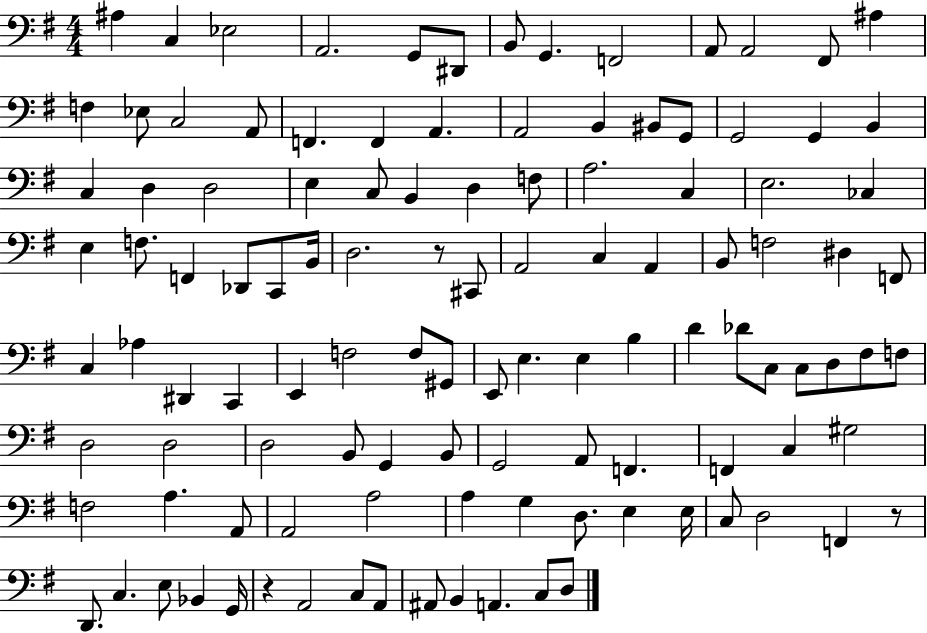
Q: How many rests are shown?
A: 3